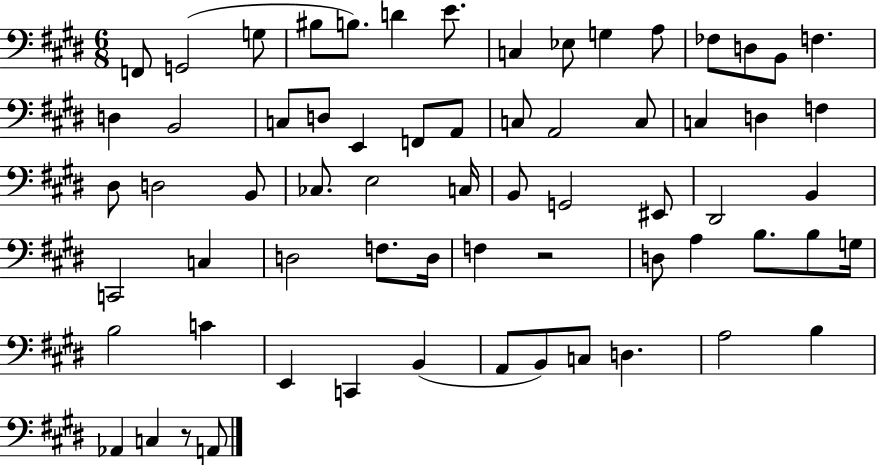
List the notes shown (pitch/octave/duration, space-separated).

F2/e G2/h G3/e B#3/e B3/e. D4/q E4/e. C3/q Eb3/e G3/q A3/e Fb3/e D3/e B2/e F3/q. D3/q B2/h C3/e D3/e E2/q F2/e A2/e C3/e A2/h C3/e C3/q D3/q F3/q D#3/e D3/h B2/e Cb3/e. E3/h C3/s B2/e G2/h E#2/e D#2/h B2/q C2/h C3/q D3/h F3/e. D3/s F3/q R/h D3/e A3/q B3/e. B3/e G3/s B3/h C4/q E2/q C2/q B2/q A2/e B2/e C3/e D3/q. A3/h B3/q Ab2/q C3/q R/e A2/e